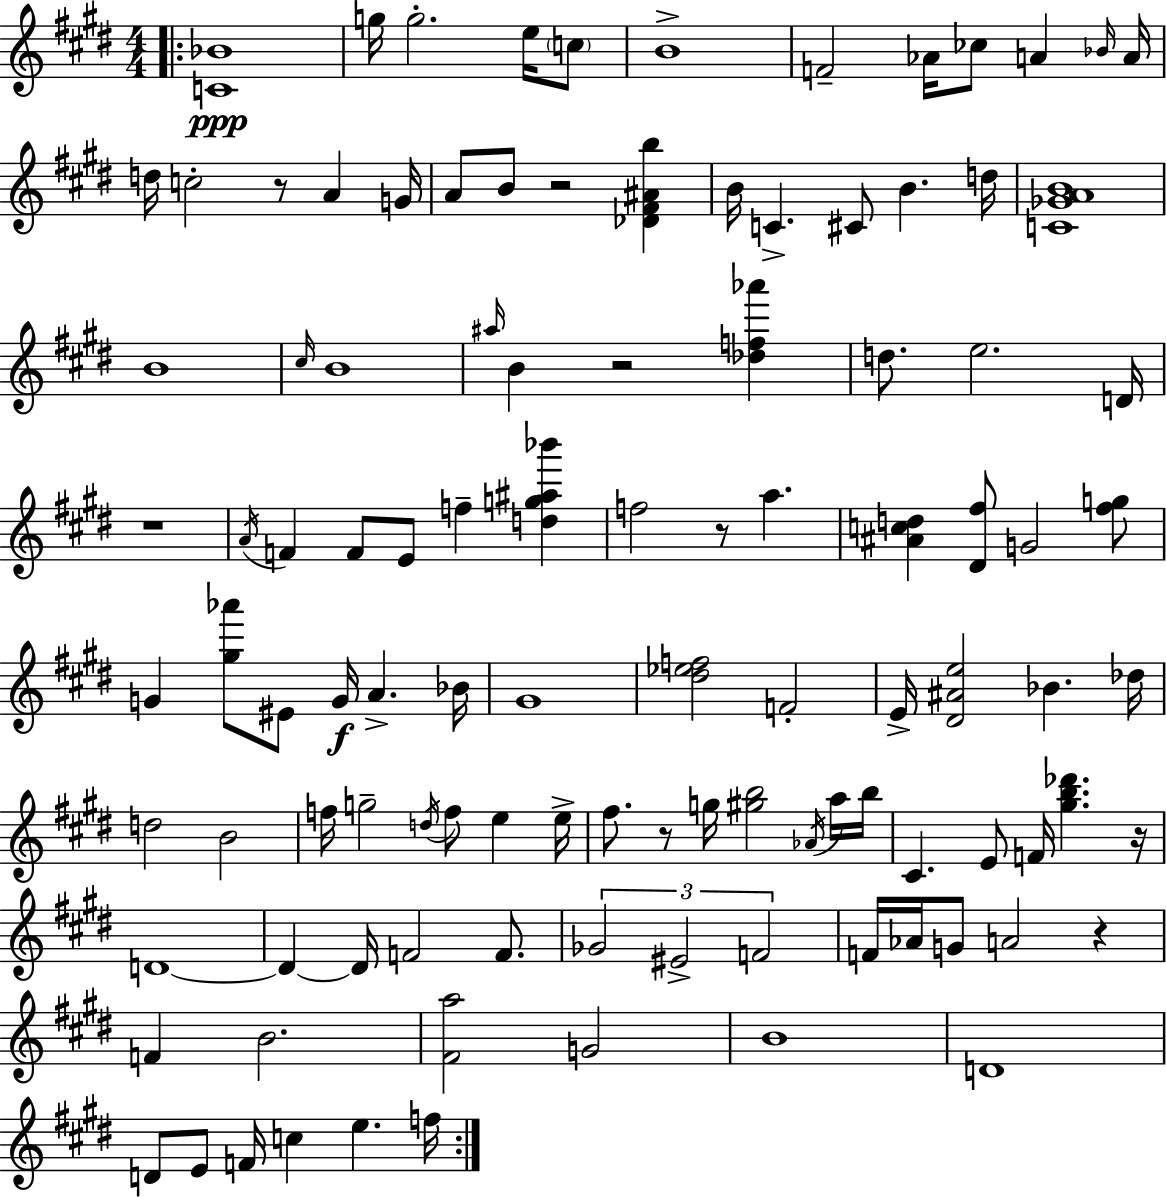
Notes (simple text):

[C4,Bb4]/w G5/s G5/h. E5/s C5/e B4/w F4/h Ab4/s Cb5/e A4/q {Bb4/s} A4/s D5/s C5/h R/e A4/q G4/s A4/e B4/e R/h [Db4,F#4,A#4,B5]/q B4/s C4/q. C#4/e B4/q. D5/s [C4,Gb4,A4,B4]/w B4/w {C#5/s} B4/w {A#5/s} B4/q R/h [Db5,F5,Ab6]/q D5/e. E5/h. D4/s R/w {A4/s} F4/q F4/e E4/e F5/q [D5,G5,A#5,Bb6]/q F5/h R/e A5/q. [A#4,C5,D5]/q [D#4,F#5]/e G4/h [F#5,G5]/e G4/q [G#5,Ab6]/e E#4/e G4/s A4/q. Bb4/s G#4/w [D#5,Eb5,F5]/h F4/h E4/s [D#4,A#4,E5]/h Bb4/q. Db5/s D5/h B4/h F5/s G5/h {D5/s} F5/e E5/q E5/s F#5/e. R/e G5/s [G#5,B5]/h {Ab4/s} A5/s B5/s C#4/q. E4/e F4/s [G#5,B5,Db6]/q. R/s D4/w D4/q D4/s F4/h F4/e. 3(Gb4/h E#4/h F4/h) F4/s Ab4/s G4/e A4/h R/q F4/q B4/h. [F#4,A5]/h G4/h B4/w D4/w D4/e E4/e F4/s C5/q E5/q. F5/s